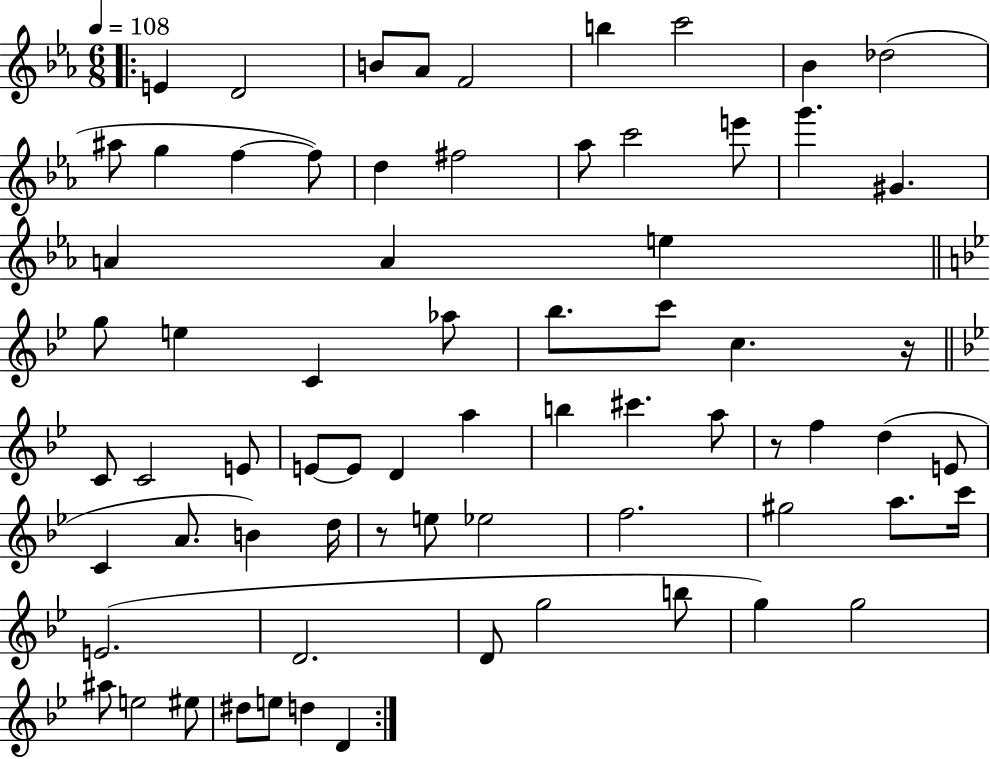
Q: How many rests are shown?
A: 3